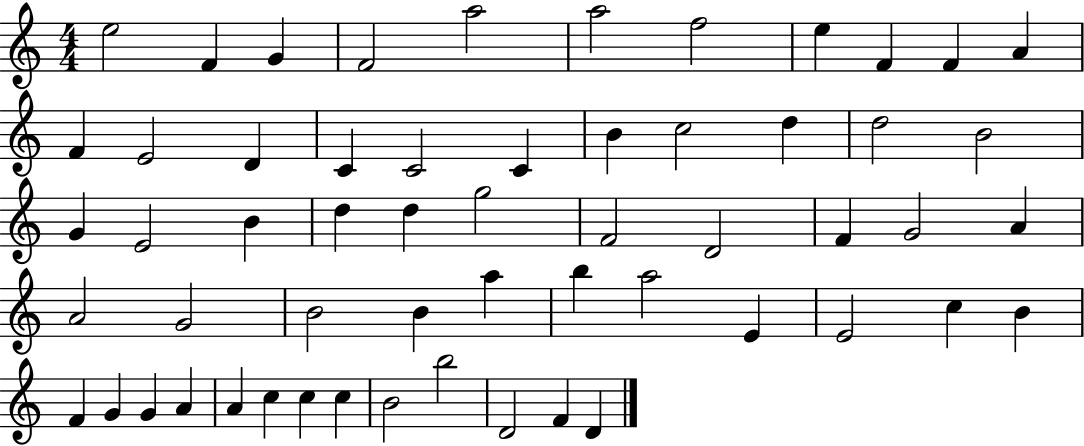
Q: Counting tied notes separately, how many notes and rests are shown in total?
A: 57